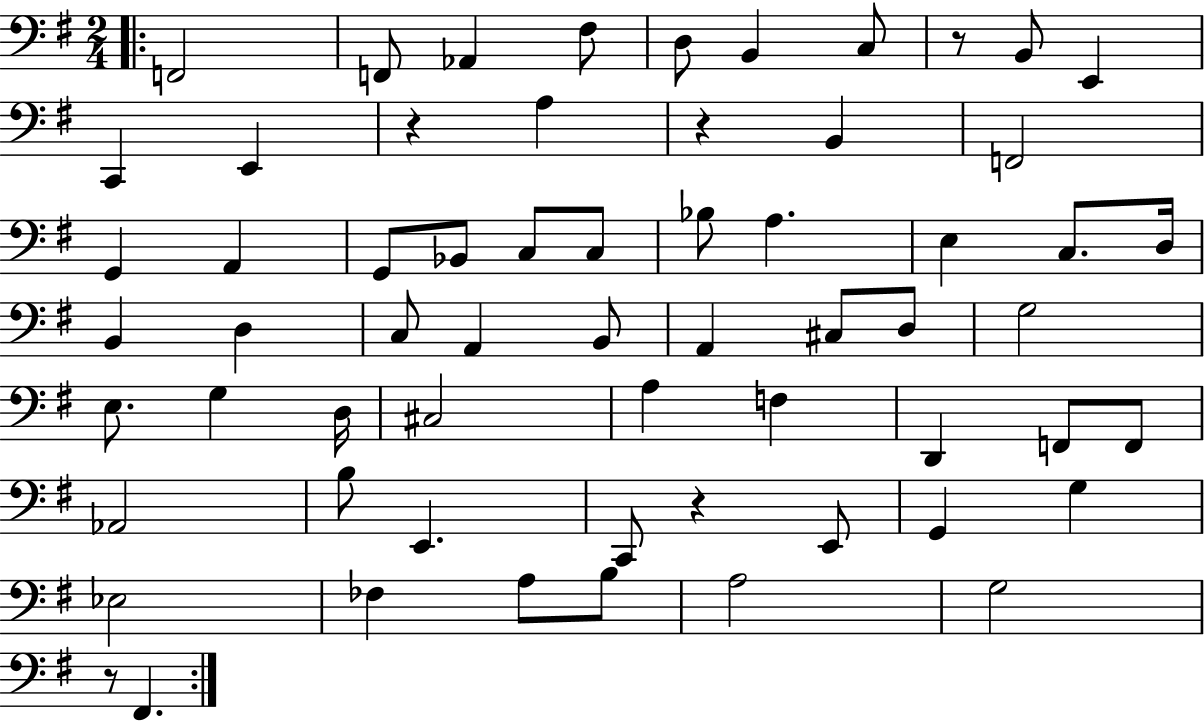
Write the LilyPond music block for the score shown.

{
  \clef bass
  \numericTimeSignature
  \time 2/4
  \key g \major
  \repeat volta 2 { \bar ".|:" f,2 | f,8 aes,4 fis8 | d8 b,4 c8 | r8 b,8 e,4 | \break c,4 e,4 | r4 a4 | r4 b,4 | f,2 | \break g,4 a,4 | g,8 bes,8 c8 c8 | bes8 a4. | e4 c8. d16 | \break b,4 d4 | c8 a,4 b,8 | a,4 cis8 d8 | g2 | \break e8. g4 d16 | cis2 | a4 f4 | d,4 f,8 f,8 | \break aes,2 | b8 e,4. | c,8 r4 e,8 | g,4 g4 | \break ees2 | fes4 a8 b8 | a2 | g2 | \break r8 fis,4. | }
}